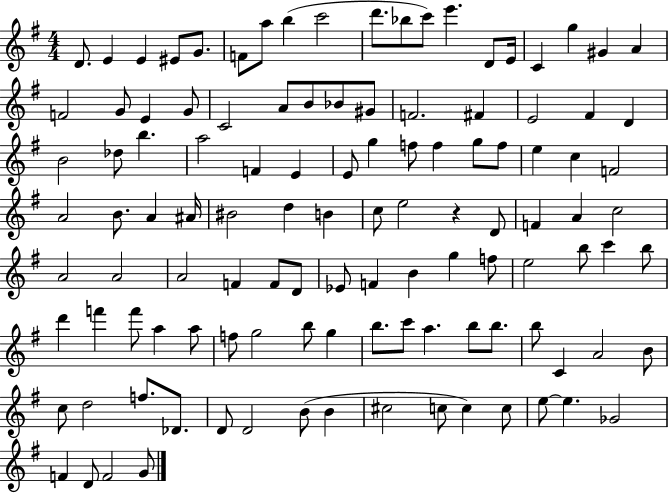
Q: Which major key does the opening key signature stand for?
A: G major